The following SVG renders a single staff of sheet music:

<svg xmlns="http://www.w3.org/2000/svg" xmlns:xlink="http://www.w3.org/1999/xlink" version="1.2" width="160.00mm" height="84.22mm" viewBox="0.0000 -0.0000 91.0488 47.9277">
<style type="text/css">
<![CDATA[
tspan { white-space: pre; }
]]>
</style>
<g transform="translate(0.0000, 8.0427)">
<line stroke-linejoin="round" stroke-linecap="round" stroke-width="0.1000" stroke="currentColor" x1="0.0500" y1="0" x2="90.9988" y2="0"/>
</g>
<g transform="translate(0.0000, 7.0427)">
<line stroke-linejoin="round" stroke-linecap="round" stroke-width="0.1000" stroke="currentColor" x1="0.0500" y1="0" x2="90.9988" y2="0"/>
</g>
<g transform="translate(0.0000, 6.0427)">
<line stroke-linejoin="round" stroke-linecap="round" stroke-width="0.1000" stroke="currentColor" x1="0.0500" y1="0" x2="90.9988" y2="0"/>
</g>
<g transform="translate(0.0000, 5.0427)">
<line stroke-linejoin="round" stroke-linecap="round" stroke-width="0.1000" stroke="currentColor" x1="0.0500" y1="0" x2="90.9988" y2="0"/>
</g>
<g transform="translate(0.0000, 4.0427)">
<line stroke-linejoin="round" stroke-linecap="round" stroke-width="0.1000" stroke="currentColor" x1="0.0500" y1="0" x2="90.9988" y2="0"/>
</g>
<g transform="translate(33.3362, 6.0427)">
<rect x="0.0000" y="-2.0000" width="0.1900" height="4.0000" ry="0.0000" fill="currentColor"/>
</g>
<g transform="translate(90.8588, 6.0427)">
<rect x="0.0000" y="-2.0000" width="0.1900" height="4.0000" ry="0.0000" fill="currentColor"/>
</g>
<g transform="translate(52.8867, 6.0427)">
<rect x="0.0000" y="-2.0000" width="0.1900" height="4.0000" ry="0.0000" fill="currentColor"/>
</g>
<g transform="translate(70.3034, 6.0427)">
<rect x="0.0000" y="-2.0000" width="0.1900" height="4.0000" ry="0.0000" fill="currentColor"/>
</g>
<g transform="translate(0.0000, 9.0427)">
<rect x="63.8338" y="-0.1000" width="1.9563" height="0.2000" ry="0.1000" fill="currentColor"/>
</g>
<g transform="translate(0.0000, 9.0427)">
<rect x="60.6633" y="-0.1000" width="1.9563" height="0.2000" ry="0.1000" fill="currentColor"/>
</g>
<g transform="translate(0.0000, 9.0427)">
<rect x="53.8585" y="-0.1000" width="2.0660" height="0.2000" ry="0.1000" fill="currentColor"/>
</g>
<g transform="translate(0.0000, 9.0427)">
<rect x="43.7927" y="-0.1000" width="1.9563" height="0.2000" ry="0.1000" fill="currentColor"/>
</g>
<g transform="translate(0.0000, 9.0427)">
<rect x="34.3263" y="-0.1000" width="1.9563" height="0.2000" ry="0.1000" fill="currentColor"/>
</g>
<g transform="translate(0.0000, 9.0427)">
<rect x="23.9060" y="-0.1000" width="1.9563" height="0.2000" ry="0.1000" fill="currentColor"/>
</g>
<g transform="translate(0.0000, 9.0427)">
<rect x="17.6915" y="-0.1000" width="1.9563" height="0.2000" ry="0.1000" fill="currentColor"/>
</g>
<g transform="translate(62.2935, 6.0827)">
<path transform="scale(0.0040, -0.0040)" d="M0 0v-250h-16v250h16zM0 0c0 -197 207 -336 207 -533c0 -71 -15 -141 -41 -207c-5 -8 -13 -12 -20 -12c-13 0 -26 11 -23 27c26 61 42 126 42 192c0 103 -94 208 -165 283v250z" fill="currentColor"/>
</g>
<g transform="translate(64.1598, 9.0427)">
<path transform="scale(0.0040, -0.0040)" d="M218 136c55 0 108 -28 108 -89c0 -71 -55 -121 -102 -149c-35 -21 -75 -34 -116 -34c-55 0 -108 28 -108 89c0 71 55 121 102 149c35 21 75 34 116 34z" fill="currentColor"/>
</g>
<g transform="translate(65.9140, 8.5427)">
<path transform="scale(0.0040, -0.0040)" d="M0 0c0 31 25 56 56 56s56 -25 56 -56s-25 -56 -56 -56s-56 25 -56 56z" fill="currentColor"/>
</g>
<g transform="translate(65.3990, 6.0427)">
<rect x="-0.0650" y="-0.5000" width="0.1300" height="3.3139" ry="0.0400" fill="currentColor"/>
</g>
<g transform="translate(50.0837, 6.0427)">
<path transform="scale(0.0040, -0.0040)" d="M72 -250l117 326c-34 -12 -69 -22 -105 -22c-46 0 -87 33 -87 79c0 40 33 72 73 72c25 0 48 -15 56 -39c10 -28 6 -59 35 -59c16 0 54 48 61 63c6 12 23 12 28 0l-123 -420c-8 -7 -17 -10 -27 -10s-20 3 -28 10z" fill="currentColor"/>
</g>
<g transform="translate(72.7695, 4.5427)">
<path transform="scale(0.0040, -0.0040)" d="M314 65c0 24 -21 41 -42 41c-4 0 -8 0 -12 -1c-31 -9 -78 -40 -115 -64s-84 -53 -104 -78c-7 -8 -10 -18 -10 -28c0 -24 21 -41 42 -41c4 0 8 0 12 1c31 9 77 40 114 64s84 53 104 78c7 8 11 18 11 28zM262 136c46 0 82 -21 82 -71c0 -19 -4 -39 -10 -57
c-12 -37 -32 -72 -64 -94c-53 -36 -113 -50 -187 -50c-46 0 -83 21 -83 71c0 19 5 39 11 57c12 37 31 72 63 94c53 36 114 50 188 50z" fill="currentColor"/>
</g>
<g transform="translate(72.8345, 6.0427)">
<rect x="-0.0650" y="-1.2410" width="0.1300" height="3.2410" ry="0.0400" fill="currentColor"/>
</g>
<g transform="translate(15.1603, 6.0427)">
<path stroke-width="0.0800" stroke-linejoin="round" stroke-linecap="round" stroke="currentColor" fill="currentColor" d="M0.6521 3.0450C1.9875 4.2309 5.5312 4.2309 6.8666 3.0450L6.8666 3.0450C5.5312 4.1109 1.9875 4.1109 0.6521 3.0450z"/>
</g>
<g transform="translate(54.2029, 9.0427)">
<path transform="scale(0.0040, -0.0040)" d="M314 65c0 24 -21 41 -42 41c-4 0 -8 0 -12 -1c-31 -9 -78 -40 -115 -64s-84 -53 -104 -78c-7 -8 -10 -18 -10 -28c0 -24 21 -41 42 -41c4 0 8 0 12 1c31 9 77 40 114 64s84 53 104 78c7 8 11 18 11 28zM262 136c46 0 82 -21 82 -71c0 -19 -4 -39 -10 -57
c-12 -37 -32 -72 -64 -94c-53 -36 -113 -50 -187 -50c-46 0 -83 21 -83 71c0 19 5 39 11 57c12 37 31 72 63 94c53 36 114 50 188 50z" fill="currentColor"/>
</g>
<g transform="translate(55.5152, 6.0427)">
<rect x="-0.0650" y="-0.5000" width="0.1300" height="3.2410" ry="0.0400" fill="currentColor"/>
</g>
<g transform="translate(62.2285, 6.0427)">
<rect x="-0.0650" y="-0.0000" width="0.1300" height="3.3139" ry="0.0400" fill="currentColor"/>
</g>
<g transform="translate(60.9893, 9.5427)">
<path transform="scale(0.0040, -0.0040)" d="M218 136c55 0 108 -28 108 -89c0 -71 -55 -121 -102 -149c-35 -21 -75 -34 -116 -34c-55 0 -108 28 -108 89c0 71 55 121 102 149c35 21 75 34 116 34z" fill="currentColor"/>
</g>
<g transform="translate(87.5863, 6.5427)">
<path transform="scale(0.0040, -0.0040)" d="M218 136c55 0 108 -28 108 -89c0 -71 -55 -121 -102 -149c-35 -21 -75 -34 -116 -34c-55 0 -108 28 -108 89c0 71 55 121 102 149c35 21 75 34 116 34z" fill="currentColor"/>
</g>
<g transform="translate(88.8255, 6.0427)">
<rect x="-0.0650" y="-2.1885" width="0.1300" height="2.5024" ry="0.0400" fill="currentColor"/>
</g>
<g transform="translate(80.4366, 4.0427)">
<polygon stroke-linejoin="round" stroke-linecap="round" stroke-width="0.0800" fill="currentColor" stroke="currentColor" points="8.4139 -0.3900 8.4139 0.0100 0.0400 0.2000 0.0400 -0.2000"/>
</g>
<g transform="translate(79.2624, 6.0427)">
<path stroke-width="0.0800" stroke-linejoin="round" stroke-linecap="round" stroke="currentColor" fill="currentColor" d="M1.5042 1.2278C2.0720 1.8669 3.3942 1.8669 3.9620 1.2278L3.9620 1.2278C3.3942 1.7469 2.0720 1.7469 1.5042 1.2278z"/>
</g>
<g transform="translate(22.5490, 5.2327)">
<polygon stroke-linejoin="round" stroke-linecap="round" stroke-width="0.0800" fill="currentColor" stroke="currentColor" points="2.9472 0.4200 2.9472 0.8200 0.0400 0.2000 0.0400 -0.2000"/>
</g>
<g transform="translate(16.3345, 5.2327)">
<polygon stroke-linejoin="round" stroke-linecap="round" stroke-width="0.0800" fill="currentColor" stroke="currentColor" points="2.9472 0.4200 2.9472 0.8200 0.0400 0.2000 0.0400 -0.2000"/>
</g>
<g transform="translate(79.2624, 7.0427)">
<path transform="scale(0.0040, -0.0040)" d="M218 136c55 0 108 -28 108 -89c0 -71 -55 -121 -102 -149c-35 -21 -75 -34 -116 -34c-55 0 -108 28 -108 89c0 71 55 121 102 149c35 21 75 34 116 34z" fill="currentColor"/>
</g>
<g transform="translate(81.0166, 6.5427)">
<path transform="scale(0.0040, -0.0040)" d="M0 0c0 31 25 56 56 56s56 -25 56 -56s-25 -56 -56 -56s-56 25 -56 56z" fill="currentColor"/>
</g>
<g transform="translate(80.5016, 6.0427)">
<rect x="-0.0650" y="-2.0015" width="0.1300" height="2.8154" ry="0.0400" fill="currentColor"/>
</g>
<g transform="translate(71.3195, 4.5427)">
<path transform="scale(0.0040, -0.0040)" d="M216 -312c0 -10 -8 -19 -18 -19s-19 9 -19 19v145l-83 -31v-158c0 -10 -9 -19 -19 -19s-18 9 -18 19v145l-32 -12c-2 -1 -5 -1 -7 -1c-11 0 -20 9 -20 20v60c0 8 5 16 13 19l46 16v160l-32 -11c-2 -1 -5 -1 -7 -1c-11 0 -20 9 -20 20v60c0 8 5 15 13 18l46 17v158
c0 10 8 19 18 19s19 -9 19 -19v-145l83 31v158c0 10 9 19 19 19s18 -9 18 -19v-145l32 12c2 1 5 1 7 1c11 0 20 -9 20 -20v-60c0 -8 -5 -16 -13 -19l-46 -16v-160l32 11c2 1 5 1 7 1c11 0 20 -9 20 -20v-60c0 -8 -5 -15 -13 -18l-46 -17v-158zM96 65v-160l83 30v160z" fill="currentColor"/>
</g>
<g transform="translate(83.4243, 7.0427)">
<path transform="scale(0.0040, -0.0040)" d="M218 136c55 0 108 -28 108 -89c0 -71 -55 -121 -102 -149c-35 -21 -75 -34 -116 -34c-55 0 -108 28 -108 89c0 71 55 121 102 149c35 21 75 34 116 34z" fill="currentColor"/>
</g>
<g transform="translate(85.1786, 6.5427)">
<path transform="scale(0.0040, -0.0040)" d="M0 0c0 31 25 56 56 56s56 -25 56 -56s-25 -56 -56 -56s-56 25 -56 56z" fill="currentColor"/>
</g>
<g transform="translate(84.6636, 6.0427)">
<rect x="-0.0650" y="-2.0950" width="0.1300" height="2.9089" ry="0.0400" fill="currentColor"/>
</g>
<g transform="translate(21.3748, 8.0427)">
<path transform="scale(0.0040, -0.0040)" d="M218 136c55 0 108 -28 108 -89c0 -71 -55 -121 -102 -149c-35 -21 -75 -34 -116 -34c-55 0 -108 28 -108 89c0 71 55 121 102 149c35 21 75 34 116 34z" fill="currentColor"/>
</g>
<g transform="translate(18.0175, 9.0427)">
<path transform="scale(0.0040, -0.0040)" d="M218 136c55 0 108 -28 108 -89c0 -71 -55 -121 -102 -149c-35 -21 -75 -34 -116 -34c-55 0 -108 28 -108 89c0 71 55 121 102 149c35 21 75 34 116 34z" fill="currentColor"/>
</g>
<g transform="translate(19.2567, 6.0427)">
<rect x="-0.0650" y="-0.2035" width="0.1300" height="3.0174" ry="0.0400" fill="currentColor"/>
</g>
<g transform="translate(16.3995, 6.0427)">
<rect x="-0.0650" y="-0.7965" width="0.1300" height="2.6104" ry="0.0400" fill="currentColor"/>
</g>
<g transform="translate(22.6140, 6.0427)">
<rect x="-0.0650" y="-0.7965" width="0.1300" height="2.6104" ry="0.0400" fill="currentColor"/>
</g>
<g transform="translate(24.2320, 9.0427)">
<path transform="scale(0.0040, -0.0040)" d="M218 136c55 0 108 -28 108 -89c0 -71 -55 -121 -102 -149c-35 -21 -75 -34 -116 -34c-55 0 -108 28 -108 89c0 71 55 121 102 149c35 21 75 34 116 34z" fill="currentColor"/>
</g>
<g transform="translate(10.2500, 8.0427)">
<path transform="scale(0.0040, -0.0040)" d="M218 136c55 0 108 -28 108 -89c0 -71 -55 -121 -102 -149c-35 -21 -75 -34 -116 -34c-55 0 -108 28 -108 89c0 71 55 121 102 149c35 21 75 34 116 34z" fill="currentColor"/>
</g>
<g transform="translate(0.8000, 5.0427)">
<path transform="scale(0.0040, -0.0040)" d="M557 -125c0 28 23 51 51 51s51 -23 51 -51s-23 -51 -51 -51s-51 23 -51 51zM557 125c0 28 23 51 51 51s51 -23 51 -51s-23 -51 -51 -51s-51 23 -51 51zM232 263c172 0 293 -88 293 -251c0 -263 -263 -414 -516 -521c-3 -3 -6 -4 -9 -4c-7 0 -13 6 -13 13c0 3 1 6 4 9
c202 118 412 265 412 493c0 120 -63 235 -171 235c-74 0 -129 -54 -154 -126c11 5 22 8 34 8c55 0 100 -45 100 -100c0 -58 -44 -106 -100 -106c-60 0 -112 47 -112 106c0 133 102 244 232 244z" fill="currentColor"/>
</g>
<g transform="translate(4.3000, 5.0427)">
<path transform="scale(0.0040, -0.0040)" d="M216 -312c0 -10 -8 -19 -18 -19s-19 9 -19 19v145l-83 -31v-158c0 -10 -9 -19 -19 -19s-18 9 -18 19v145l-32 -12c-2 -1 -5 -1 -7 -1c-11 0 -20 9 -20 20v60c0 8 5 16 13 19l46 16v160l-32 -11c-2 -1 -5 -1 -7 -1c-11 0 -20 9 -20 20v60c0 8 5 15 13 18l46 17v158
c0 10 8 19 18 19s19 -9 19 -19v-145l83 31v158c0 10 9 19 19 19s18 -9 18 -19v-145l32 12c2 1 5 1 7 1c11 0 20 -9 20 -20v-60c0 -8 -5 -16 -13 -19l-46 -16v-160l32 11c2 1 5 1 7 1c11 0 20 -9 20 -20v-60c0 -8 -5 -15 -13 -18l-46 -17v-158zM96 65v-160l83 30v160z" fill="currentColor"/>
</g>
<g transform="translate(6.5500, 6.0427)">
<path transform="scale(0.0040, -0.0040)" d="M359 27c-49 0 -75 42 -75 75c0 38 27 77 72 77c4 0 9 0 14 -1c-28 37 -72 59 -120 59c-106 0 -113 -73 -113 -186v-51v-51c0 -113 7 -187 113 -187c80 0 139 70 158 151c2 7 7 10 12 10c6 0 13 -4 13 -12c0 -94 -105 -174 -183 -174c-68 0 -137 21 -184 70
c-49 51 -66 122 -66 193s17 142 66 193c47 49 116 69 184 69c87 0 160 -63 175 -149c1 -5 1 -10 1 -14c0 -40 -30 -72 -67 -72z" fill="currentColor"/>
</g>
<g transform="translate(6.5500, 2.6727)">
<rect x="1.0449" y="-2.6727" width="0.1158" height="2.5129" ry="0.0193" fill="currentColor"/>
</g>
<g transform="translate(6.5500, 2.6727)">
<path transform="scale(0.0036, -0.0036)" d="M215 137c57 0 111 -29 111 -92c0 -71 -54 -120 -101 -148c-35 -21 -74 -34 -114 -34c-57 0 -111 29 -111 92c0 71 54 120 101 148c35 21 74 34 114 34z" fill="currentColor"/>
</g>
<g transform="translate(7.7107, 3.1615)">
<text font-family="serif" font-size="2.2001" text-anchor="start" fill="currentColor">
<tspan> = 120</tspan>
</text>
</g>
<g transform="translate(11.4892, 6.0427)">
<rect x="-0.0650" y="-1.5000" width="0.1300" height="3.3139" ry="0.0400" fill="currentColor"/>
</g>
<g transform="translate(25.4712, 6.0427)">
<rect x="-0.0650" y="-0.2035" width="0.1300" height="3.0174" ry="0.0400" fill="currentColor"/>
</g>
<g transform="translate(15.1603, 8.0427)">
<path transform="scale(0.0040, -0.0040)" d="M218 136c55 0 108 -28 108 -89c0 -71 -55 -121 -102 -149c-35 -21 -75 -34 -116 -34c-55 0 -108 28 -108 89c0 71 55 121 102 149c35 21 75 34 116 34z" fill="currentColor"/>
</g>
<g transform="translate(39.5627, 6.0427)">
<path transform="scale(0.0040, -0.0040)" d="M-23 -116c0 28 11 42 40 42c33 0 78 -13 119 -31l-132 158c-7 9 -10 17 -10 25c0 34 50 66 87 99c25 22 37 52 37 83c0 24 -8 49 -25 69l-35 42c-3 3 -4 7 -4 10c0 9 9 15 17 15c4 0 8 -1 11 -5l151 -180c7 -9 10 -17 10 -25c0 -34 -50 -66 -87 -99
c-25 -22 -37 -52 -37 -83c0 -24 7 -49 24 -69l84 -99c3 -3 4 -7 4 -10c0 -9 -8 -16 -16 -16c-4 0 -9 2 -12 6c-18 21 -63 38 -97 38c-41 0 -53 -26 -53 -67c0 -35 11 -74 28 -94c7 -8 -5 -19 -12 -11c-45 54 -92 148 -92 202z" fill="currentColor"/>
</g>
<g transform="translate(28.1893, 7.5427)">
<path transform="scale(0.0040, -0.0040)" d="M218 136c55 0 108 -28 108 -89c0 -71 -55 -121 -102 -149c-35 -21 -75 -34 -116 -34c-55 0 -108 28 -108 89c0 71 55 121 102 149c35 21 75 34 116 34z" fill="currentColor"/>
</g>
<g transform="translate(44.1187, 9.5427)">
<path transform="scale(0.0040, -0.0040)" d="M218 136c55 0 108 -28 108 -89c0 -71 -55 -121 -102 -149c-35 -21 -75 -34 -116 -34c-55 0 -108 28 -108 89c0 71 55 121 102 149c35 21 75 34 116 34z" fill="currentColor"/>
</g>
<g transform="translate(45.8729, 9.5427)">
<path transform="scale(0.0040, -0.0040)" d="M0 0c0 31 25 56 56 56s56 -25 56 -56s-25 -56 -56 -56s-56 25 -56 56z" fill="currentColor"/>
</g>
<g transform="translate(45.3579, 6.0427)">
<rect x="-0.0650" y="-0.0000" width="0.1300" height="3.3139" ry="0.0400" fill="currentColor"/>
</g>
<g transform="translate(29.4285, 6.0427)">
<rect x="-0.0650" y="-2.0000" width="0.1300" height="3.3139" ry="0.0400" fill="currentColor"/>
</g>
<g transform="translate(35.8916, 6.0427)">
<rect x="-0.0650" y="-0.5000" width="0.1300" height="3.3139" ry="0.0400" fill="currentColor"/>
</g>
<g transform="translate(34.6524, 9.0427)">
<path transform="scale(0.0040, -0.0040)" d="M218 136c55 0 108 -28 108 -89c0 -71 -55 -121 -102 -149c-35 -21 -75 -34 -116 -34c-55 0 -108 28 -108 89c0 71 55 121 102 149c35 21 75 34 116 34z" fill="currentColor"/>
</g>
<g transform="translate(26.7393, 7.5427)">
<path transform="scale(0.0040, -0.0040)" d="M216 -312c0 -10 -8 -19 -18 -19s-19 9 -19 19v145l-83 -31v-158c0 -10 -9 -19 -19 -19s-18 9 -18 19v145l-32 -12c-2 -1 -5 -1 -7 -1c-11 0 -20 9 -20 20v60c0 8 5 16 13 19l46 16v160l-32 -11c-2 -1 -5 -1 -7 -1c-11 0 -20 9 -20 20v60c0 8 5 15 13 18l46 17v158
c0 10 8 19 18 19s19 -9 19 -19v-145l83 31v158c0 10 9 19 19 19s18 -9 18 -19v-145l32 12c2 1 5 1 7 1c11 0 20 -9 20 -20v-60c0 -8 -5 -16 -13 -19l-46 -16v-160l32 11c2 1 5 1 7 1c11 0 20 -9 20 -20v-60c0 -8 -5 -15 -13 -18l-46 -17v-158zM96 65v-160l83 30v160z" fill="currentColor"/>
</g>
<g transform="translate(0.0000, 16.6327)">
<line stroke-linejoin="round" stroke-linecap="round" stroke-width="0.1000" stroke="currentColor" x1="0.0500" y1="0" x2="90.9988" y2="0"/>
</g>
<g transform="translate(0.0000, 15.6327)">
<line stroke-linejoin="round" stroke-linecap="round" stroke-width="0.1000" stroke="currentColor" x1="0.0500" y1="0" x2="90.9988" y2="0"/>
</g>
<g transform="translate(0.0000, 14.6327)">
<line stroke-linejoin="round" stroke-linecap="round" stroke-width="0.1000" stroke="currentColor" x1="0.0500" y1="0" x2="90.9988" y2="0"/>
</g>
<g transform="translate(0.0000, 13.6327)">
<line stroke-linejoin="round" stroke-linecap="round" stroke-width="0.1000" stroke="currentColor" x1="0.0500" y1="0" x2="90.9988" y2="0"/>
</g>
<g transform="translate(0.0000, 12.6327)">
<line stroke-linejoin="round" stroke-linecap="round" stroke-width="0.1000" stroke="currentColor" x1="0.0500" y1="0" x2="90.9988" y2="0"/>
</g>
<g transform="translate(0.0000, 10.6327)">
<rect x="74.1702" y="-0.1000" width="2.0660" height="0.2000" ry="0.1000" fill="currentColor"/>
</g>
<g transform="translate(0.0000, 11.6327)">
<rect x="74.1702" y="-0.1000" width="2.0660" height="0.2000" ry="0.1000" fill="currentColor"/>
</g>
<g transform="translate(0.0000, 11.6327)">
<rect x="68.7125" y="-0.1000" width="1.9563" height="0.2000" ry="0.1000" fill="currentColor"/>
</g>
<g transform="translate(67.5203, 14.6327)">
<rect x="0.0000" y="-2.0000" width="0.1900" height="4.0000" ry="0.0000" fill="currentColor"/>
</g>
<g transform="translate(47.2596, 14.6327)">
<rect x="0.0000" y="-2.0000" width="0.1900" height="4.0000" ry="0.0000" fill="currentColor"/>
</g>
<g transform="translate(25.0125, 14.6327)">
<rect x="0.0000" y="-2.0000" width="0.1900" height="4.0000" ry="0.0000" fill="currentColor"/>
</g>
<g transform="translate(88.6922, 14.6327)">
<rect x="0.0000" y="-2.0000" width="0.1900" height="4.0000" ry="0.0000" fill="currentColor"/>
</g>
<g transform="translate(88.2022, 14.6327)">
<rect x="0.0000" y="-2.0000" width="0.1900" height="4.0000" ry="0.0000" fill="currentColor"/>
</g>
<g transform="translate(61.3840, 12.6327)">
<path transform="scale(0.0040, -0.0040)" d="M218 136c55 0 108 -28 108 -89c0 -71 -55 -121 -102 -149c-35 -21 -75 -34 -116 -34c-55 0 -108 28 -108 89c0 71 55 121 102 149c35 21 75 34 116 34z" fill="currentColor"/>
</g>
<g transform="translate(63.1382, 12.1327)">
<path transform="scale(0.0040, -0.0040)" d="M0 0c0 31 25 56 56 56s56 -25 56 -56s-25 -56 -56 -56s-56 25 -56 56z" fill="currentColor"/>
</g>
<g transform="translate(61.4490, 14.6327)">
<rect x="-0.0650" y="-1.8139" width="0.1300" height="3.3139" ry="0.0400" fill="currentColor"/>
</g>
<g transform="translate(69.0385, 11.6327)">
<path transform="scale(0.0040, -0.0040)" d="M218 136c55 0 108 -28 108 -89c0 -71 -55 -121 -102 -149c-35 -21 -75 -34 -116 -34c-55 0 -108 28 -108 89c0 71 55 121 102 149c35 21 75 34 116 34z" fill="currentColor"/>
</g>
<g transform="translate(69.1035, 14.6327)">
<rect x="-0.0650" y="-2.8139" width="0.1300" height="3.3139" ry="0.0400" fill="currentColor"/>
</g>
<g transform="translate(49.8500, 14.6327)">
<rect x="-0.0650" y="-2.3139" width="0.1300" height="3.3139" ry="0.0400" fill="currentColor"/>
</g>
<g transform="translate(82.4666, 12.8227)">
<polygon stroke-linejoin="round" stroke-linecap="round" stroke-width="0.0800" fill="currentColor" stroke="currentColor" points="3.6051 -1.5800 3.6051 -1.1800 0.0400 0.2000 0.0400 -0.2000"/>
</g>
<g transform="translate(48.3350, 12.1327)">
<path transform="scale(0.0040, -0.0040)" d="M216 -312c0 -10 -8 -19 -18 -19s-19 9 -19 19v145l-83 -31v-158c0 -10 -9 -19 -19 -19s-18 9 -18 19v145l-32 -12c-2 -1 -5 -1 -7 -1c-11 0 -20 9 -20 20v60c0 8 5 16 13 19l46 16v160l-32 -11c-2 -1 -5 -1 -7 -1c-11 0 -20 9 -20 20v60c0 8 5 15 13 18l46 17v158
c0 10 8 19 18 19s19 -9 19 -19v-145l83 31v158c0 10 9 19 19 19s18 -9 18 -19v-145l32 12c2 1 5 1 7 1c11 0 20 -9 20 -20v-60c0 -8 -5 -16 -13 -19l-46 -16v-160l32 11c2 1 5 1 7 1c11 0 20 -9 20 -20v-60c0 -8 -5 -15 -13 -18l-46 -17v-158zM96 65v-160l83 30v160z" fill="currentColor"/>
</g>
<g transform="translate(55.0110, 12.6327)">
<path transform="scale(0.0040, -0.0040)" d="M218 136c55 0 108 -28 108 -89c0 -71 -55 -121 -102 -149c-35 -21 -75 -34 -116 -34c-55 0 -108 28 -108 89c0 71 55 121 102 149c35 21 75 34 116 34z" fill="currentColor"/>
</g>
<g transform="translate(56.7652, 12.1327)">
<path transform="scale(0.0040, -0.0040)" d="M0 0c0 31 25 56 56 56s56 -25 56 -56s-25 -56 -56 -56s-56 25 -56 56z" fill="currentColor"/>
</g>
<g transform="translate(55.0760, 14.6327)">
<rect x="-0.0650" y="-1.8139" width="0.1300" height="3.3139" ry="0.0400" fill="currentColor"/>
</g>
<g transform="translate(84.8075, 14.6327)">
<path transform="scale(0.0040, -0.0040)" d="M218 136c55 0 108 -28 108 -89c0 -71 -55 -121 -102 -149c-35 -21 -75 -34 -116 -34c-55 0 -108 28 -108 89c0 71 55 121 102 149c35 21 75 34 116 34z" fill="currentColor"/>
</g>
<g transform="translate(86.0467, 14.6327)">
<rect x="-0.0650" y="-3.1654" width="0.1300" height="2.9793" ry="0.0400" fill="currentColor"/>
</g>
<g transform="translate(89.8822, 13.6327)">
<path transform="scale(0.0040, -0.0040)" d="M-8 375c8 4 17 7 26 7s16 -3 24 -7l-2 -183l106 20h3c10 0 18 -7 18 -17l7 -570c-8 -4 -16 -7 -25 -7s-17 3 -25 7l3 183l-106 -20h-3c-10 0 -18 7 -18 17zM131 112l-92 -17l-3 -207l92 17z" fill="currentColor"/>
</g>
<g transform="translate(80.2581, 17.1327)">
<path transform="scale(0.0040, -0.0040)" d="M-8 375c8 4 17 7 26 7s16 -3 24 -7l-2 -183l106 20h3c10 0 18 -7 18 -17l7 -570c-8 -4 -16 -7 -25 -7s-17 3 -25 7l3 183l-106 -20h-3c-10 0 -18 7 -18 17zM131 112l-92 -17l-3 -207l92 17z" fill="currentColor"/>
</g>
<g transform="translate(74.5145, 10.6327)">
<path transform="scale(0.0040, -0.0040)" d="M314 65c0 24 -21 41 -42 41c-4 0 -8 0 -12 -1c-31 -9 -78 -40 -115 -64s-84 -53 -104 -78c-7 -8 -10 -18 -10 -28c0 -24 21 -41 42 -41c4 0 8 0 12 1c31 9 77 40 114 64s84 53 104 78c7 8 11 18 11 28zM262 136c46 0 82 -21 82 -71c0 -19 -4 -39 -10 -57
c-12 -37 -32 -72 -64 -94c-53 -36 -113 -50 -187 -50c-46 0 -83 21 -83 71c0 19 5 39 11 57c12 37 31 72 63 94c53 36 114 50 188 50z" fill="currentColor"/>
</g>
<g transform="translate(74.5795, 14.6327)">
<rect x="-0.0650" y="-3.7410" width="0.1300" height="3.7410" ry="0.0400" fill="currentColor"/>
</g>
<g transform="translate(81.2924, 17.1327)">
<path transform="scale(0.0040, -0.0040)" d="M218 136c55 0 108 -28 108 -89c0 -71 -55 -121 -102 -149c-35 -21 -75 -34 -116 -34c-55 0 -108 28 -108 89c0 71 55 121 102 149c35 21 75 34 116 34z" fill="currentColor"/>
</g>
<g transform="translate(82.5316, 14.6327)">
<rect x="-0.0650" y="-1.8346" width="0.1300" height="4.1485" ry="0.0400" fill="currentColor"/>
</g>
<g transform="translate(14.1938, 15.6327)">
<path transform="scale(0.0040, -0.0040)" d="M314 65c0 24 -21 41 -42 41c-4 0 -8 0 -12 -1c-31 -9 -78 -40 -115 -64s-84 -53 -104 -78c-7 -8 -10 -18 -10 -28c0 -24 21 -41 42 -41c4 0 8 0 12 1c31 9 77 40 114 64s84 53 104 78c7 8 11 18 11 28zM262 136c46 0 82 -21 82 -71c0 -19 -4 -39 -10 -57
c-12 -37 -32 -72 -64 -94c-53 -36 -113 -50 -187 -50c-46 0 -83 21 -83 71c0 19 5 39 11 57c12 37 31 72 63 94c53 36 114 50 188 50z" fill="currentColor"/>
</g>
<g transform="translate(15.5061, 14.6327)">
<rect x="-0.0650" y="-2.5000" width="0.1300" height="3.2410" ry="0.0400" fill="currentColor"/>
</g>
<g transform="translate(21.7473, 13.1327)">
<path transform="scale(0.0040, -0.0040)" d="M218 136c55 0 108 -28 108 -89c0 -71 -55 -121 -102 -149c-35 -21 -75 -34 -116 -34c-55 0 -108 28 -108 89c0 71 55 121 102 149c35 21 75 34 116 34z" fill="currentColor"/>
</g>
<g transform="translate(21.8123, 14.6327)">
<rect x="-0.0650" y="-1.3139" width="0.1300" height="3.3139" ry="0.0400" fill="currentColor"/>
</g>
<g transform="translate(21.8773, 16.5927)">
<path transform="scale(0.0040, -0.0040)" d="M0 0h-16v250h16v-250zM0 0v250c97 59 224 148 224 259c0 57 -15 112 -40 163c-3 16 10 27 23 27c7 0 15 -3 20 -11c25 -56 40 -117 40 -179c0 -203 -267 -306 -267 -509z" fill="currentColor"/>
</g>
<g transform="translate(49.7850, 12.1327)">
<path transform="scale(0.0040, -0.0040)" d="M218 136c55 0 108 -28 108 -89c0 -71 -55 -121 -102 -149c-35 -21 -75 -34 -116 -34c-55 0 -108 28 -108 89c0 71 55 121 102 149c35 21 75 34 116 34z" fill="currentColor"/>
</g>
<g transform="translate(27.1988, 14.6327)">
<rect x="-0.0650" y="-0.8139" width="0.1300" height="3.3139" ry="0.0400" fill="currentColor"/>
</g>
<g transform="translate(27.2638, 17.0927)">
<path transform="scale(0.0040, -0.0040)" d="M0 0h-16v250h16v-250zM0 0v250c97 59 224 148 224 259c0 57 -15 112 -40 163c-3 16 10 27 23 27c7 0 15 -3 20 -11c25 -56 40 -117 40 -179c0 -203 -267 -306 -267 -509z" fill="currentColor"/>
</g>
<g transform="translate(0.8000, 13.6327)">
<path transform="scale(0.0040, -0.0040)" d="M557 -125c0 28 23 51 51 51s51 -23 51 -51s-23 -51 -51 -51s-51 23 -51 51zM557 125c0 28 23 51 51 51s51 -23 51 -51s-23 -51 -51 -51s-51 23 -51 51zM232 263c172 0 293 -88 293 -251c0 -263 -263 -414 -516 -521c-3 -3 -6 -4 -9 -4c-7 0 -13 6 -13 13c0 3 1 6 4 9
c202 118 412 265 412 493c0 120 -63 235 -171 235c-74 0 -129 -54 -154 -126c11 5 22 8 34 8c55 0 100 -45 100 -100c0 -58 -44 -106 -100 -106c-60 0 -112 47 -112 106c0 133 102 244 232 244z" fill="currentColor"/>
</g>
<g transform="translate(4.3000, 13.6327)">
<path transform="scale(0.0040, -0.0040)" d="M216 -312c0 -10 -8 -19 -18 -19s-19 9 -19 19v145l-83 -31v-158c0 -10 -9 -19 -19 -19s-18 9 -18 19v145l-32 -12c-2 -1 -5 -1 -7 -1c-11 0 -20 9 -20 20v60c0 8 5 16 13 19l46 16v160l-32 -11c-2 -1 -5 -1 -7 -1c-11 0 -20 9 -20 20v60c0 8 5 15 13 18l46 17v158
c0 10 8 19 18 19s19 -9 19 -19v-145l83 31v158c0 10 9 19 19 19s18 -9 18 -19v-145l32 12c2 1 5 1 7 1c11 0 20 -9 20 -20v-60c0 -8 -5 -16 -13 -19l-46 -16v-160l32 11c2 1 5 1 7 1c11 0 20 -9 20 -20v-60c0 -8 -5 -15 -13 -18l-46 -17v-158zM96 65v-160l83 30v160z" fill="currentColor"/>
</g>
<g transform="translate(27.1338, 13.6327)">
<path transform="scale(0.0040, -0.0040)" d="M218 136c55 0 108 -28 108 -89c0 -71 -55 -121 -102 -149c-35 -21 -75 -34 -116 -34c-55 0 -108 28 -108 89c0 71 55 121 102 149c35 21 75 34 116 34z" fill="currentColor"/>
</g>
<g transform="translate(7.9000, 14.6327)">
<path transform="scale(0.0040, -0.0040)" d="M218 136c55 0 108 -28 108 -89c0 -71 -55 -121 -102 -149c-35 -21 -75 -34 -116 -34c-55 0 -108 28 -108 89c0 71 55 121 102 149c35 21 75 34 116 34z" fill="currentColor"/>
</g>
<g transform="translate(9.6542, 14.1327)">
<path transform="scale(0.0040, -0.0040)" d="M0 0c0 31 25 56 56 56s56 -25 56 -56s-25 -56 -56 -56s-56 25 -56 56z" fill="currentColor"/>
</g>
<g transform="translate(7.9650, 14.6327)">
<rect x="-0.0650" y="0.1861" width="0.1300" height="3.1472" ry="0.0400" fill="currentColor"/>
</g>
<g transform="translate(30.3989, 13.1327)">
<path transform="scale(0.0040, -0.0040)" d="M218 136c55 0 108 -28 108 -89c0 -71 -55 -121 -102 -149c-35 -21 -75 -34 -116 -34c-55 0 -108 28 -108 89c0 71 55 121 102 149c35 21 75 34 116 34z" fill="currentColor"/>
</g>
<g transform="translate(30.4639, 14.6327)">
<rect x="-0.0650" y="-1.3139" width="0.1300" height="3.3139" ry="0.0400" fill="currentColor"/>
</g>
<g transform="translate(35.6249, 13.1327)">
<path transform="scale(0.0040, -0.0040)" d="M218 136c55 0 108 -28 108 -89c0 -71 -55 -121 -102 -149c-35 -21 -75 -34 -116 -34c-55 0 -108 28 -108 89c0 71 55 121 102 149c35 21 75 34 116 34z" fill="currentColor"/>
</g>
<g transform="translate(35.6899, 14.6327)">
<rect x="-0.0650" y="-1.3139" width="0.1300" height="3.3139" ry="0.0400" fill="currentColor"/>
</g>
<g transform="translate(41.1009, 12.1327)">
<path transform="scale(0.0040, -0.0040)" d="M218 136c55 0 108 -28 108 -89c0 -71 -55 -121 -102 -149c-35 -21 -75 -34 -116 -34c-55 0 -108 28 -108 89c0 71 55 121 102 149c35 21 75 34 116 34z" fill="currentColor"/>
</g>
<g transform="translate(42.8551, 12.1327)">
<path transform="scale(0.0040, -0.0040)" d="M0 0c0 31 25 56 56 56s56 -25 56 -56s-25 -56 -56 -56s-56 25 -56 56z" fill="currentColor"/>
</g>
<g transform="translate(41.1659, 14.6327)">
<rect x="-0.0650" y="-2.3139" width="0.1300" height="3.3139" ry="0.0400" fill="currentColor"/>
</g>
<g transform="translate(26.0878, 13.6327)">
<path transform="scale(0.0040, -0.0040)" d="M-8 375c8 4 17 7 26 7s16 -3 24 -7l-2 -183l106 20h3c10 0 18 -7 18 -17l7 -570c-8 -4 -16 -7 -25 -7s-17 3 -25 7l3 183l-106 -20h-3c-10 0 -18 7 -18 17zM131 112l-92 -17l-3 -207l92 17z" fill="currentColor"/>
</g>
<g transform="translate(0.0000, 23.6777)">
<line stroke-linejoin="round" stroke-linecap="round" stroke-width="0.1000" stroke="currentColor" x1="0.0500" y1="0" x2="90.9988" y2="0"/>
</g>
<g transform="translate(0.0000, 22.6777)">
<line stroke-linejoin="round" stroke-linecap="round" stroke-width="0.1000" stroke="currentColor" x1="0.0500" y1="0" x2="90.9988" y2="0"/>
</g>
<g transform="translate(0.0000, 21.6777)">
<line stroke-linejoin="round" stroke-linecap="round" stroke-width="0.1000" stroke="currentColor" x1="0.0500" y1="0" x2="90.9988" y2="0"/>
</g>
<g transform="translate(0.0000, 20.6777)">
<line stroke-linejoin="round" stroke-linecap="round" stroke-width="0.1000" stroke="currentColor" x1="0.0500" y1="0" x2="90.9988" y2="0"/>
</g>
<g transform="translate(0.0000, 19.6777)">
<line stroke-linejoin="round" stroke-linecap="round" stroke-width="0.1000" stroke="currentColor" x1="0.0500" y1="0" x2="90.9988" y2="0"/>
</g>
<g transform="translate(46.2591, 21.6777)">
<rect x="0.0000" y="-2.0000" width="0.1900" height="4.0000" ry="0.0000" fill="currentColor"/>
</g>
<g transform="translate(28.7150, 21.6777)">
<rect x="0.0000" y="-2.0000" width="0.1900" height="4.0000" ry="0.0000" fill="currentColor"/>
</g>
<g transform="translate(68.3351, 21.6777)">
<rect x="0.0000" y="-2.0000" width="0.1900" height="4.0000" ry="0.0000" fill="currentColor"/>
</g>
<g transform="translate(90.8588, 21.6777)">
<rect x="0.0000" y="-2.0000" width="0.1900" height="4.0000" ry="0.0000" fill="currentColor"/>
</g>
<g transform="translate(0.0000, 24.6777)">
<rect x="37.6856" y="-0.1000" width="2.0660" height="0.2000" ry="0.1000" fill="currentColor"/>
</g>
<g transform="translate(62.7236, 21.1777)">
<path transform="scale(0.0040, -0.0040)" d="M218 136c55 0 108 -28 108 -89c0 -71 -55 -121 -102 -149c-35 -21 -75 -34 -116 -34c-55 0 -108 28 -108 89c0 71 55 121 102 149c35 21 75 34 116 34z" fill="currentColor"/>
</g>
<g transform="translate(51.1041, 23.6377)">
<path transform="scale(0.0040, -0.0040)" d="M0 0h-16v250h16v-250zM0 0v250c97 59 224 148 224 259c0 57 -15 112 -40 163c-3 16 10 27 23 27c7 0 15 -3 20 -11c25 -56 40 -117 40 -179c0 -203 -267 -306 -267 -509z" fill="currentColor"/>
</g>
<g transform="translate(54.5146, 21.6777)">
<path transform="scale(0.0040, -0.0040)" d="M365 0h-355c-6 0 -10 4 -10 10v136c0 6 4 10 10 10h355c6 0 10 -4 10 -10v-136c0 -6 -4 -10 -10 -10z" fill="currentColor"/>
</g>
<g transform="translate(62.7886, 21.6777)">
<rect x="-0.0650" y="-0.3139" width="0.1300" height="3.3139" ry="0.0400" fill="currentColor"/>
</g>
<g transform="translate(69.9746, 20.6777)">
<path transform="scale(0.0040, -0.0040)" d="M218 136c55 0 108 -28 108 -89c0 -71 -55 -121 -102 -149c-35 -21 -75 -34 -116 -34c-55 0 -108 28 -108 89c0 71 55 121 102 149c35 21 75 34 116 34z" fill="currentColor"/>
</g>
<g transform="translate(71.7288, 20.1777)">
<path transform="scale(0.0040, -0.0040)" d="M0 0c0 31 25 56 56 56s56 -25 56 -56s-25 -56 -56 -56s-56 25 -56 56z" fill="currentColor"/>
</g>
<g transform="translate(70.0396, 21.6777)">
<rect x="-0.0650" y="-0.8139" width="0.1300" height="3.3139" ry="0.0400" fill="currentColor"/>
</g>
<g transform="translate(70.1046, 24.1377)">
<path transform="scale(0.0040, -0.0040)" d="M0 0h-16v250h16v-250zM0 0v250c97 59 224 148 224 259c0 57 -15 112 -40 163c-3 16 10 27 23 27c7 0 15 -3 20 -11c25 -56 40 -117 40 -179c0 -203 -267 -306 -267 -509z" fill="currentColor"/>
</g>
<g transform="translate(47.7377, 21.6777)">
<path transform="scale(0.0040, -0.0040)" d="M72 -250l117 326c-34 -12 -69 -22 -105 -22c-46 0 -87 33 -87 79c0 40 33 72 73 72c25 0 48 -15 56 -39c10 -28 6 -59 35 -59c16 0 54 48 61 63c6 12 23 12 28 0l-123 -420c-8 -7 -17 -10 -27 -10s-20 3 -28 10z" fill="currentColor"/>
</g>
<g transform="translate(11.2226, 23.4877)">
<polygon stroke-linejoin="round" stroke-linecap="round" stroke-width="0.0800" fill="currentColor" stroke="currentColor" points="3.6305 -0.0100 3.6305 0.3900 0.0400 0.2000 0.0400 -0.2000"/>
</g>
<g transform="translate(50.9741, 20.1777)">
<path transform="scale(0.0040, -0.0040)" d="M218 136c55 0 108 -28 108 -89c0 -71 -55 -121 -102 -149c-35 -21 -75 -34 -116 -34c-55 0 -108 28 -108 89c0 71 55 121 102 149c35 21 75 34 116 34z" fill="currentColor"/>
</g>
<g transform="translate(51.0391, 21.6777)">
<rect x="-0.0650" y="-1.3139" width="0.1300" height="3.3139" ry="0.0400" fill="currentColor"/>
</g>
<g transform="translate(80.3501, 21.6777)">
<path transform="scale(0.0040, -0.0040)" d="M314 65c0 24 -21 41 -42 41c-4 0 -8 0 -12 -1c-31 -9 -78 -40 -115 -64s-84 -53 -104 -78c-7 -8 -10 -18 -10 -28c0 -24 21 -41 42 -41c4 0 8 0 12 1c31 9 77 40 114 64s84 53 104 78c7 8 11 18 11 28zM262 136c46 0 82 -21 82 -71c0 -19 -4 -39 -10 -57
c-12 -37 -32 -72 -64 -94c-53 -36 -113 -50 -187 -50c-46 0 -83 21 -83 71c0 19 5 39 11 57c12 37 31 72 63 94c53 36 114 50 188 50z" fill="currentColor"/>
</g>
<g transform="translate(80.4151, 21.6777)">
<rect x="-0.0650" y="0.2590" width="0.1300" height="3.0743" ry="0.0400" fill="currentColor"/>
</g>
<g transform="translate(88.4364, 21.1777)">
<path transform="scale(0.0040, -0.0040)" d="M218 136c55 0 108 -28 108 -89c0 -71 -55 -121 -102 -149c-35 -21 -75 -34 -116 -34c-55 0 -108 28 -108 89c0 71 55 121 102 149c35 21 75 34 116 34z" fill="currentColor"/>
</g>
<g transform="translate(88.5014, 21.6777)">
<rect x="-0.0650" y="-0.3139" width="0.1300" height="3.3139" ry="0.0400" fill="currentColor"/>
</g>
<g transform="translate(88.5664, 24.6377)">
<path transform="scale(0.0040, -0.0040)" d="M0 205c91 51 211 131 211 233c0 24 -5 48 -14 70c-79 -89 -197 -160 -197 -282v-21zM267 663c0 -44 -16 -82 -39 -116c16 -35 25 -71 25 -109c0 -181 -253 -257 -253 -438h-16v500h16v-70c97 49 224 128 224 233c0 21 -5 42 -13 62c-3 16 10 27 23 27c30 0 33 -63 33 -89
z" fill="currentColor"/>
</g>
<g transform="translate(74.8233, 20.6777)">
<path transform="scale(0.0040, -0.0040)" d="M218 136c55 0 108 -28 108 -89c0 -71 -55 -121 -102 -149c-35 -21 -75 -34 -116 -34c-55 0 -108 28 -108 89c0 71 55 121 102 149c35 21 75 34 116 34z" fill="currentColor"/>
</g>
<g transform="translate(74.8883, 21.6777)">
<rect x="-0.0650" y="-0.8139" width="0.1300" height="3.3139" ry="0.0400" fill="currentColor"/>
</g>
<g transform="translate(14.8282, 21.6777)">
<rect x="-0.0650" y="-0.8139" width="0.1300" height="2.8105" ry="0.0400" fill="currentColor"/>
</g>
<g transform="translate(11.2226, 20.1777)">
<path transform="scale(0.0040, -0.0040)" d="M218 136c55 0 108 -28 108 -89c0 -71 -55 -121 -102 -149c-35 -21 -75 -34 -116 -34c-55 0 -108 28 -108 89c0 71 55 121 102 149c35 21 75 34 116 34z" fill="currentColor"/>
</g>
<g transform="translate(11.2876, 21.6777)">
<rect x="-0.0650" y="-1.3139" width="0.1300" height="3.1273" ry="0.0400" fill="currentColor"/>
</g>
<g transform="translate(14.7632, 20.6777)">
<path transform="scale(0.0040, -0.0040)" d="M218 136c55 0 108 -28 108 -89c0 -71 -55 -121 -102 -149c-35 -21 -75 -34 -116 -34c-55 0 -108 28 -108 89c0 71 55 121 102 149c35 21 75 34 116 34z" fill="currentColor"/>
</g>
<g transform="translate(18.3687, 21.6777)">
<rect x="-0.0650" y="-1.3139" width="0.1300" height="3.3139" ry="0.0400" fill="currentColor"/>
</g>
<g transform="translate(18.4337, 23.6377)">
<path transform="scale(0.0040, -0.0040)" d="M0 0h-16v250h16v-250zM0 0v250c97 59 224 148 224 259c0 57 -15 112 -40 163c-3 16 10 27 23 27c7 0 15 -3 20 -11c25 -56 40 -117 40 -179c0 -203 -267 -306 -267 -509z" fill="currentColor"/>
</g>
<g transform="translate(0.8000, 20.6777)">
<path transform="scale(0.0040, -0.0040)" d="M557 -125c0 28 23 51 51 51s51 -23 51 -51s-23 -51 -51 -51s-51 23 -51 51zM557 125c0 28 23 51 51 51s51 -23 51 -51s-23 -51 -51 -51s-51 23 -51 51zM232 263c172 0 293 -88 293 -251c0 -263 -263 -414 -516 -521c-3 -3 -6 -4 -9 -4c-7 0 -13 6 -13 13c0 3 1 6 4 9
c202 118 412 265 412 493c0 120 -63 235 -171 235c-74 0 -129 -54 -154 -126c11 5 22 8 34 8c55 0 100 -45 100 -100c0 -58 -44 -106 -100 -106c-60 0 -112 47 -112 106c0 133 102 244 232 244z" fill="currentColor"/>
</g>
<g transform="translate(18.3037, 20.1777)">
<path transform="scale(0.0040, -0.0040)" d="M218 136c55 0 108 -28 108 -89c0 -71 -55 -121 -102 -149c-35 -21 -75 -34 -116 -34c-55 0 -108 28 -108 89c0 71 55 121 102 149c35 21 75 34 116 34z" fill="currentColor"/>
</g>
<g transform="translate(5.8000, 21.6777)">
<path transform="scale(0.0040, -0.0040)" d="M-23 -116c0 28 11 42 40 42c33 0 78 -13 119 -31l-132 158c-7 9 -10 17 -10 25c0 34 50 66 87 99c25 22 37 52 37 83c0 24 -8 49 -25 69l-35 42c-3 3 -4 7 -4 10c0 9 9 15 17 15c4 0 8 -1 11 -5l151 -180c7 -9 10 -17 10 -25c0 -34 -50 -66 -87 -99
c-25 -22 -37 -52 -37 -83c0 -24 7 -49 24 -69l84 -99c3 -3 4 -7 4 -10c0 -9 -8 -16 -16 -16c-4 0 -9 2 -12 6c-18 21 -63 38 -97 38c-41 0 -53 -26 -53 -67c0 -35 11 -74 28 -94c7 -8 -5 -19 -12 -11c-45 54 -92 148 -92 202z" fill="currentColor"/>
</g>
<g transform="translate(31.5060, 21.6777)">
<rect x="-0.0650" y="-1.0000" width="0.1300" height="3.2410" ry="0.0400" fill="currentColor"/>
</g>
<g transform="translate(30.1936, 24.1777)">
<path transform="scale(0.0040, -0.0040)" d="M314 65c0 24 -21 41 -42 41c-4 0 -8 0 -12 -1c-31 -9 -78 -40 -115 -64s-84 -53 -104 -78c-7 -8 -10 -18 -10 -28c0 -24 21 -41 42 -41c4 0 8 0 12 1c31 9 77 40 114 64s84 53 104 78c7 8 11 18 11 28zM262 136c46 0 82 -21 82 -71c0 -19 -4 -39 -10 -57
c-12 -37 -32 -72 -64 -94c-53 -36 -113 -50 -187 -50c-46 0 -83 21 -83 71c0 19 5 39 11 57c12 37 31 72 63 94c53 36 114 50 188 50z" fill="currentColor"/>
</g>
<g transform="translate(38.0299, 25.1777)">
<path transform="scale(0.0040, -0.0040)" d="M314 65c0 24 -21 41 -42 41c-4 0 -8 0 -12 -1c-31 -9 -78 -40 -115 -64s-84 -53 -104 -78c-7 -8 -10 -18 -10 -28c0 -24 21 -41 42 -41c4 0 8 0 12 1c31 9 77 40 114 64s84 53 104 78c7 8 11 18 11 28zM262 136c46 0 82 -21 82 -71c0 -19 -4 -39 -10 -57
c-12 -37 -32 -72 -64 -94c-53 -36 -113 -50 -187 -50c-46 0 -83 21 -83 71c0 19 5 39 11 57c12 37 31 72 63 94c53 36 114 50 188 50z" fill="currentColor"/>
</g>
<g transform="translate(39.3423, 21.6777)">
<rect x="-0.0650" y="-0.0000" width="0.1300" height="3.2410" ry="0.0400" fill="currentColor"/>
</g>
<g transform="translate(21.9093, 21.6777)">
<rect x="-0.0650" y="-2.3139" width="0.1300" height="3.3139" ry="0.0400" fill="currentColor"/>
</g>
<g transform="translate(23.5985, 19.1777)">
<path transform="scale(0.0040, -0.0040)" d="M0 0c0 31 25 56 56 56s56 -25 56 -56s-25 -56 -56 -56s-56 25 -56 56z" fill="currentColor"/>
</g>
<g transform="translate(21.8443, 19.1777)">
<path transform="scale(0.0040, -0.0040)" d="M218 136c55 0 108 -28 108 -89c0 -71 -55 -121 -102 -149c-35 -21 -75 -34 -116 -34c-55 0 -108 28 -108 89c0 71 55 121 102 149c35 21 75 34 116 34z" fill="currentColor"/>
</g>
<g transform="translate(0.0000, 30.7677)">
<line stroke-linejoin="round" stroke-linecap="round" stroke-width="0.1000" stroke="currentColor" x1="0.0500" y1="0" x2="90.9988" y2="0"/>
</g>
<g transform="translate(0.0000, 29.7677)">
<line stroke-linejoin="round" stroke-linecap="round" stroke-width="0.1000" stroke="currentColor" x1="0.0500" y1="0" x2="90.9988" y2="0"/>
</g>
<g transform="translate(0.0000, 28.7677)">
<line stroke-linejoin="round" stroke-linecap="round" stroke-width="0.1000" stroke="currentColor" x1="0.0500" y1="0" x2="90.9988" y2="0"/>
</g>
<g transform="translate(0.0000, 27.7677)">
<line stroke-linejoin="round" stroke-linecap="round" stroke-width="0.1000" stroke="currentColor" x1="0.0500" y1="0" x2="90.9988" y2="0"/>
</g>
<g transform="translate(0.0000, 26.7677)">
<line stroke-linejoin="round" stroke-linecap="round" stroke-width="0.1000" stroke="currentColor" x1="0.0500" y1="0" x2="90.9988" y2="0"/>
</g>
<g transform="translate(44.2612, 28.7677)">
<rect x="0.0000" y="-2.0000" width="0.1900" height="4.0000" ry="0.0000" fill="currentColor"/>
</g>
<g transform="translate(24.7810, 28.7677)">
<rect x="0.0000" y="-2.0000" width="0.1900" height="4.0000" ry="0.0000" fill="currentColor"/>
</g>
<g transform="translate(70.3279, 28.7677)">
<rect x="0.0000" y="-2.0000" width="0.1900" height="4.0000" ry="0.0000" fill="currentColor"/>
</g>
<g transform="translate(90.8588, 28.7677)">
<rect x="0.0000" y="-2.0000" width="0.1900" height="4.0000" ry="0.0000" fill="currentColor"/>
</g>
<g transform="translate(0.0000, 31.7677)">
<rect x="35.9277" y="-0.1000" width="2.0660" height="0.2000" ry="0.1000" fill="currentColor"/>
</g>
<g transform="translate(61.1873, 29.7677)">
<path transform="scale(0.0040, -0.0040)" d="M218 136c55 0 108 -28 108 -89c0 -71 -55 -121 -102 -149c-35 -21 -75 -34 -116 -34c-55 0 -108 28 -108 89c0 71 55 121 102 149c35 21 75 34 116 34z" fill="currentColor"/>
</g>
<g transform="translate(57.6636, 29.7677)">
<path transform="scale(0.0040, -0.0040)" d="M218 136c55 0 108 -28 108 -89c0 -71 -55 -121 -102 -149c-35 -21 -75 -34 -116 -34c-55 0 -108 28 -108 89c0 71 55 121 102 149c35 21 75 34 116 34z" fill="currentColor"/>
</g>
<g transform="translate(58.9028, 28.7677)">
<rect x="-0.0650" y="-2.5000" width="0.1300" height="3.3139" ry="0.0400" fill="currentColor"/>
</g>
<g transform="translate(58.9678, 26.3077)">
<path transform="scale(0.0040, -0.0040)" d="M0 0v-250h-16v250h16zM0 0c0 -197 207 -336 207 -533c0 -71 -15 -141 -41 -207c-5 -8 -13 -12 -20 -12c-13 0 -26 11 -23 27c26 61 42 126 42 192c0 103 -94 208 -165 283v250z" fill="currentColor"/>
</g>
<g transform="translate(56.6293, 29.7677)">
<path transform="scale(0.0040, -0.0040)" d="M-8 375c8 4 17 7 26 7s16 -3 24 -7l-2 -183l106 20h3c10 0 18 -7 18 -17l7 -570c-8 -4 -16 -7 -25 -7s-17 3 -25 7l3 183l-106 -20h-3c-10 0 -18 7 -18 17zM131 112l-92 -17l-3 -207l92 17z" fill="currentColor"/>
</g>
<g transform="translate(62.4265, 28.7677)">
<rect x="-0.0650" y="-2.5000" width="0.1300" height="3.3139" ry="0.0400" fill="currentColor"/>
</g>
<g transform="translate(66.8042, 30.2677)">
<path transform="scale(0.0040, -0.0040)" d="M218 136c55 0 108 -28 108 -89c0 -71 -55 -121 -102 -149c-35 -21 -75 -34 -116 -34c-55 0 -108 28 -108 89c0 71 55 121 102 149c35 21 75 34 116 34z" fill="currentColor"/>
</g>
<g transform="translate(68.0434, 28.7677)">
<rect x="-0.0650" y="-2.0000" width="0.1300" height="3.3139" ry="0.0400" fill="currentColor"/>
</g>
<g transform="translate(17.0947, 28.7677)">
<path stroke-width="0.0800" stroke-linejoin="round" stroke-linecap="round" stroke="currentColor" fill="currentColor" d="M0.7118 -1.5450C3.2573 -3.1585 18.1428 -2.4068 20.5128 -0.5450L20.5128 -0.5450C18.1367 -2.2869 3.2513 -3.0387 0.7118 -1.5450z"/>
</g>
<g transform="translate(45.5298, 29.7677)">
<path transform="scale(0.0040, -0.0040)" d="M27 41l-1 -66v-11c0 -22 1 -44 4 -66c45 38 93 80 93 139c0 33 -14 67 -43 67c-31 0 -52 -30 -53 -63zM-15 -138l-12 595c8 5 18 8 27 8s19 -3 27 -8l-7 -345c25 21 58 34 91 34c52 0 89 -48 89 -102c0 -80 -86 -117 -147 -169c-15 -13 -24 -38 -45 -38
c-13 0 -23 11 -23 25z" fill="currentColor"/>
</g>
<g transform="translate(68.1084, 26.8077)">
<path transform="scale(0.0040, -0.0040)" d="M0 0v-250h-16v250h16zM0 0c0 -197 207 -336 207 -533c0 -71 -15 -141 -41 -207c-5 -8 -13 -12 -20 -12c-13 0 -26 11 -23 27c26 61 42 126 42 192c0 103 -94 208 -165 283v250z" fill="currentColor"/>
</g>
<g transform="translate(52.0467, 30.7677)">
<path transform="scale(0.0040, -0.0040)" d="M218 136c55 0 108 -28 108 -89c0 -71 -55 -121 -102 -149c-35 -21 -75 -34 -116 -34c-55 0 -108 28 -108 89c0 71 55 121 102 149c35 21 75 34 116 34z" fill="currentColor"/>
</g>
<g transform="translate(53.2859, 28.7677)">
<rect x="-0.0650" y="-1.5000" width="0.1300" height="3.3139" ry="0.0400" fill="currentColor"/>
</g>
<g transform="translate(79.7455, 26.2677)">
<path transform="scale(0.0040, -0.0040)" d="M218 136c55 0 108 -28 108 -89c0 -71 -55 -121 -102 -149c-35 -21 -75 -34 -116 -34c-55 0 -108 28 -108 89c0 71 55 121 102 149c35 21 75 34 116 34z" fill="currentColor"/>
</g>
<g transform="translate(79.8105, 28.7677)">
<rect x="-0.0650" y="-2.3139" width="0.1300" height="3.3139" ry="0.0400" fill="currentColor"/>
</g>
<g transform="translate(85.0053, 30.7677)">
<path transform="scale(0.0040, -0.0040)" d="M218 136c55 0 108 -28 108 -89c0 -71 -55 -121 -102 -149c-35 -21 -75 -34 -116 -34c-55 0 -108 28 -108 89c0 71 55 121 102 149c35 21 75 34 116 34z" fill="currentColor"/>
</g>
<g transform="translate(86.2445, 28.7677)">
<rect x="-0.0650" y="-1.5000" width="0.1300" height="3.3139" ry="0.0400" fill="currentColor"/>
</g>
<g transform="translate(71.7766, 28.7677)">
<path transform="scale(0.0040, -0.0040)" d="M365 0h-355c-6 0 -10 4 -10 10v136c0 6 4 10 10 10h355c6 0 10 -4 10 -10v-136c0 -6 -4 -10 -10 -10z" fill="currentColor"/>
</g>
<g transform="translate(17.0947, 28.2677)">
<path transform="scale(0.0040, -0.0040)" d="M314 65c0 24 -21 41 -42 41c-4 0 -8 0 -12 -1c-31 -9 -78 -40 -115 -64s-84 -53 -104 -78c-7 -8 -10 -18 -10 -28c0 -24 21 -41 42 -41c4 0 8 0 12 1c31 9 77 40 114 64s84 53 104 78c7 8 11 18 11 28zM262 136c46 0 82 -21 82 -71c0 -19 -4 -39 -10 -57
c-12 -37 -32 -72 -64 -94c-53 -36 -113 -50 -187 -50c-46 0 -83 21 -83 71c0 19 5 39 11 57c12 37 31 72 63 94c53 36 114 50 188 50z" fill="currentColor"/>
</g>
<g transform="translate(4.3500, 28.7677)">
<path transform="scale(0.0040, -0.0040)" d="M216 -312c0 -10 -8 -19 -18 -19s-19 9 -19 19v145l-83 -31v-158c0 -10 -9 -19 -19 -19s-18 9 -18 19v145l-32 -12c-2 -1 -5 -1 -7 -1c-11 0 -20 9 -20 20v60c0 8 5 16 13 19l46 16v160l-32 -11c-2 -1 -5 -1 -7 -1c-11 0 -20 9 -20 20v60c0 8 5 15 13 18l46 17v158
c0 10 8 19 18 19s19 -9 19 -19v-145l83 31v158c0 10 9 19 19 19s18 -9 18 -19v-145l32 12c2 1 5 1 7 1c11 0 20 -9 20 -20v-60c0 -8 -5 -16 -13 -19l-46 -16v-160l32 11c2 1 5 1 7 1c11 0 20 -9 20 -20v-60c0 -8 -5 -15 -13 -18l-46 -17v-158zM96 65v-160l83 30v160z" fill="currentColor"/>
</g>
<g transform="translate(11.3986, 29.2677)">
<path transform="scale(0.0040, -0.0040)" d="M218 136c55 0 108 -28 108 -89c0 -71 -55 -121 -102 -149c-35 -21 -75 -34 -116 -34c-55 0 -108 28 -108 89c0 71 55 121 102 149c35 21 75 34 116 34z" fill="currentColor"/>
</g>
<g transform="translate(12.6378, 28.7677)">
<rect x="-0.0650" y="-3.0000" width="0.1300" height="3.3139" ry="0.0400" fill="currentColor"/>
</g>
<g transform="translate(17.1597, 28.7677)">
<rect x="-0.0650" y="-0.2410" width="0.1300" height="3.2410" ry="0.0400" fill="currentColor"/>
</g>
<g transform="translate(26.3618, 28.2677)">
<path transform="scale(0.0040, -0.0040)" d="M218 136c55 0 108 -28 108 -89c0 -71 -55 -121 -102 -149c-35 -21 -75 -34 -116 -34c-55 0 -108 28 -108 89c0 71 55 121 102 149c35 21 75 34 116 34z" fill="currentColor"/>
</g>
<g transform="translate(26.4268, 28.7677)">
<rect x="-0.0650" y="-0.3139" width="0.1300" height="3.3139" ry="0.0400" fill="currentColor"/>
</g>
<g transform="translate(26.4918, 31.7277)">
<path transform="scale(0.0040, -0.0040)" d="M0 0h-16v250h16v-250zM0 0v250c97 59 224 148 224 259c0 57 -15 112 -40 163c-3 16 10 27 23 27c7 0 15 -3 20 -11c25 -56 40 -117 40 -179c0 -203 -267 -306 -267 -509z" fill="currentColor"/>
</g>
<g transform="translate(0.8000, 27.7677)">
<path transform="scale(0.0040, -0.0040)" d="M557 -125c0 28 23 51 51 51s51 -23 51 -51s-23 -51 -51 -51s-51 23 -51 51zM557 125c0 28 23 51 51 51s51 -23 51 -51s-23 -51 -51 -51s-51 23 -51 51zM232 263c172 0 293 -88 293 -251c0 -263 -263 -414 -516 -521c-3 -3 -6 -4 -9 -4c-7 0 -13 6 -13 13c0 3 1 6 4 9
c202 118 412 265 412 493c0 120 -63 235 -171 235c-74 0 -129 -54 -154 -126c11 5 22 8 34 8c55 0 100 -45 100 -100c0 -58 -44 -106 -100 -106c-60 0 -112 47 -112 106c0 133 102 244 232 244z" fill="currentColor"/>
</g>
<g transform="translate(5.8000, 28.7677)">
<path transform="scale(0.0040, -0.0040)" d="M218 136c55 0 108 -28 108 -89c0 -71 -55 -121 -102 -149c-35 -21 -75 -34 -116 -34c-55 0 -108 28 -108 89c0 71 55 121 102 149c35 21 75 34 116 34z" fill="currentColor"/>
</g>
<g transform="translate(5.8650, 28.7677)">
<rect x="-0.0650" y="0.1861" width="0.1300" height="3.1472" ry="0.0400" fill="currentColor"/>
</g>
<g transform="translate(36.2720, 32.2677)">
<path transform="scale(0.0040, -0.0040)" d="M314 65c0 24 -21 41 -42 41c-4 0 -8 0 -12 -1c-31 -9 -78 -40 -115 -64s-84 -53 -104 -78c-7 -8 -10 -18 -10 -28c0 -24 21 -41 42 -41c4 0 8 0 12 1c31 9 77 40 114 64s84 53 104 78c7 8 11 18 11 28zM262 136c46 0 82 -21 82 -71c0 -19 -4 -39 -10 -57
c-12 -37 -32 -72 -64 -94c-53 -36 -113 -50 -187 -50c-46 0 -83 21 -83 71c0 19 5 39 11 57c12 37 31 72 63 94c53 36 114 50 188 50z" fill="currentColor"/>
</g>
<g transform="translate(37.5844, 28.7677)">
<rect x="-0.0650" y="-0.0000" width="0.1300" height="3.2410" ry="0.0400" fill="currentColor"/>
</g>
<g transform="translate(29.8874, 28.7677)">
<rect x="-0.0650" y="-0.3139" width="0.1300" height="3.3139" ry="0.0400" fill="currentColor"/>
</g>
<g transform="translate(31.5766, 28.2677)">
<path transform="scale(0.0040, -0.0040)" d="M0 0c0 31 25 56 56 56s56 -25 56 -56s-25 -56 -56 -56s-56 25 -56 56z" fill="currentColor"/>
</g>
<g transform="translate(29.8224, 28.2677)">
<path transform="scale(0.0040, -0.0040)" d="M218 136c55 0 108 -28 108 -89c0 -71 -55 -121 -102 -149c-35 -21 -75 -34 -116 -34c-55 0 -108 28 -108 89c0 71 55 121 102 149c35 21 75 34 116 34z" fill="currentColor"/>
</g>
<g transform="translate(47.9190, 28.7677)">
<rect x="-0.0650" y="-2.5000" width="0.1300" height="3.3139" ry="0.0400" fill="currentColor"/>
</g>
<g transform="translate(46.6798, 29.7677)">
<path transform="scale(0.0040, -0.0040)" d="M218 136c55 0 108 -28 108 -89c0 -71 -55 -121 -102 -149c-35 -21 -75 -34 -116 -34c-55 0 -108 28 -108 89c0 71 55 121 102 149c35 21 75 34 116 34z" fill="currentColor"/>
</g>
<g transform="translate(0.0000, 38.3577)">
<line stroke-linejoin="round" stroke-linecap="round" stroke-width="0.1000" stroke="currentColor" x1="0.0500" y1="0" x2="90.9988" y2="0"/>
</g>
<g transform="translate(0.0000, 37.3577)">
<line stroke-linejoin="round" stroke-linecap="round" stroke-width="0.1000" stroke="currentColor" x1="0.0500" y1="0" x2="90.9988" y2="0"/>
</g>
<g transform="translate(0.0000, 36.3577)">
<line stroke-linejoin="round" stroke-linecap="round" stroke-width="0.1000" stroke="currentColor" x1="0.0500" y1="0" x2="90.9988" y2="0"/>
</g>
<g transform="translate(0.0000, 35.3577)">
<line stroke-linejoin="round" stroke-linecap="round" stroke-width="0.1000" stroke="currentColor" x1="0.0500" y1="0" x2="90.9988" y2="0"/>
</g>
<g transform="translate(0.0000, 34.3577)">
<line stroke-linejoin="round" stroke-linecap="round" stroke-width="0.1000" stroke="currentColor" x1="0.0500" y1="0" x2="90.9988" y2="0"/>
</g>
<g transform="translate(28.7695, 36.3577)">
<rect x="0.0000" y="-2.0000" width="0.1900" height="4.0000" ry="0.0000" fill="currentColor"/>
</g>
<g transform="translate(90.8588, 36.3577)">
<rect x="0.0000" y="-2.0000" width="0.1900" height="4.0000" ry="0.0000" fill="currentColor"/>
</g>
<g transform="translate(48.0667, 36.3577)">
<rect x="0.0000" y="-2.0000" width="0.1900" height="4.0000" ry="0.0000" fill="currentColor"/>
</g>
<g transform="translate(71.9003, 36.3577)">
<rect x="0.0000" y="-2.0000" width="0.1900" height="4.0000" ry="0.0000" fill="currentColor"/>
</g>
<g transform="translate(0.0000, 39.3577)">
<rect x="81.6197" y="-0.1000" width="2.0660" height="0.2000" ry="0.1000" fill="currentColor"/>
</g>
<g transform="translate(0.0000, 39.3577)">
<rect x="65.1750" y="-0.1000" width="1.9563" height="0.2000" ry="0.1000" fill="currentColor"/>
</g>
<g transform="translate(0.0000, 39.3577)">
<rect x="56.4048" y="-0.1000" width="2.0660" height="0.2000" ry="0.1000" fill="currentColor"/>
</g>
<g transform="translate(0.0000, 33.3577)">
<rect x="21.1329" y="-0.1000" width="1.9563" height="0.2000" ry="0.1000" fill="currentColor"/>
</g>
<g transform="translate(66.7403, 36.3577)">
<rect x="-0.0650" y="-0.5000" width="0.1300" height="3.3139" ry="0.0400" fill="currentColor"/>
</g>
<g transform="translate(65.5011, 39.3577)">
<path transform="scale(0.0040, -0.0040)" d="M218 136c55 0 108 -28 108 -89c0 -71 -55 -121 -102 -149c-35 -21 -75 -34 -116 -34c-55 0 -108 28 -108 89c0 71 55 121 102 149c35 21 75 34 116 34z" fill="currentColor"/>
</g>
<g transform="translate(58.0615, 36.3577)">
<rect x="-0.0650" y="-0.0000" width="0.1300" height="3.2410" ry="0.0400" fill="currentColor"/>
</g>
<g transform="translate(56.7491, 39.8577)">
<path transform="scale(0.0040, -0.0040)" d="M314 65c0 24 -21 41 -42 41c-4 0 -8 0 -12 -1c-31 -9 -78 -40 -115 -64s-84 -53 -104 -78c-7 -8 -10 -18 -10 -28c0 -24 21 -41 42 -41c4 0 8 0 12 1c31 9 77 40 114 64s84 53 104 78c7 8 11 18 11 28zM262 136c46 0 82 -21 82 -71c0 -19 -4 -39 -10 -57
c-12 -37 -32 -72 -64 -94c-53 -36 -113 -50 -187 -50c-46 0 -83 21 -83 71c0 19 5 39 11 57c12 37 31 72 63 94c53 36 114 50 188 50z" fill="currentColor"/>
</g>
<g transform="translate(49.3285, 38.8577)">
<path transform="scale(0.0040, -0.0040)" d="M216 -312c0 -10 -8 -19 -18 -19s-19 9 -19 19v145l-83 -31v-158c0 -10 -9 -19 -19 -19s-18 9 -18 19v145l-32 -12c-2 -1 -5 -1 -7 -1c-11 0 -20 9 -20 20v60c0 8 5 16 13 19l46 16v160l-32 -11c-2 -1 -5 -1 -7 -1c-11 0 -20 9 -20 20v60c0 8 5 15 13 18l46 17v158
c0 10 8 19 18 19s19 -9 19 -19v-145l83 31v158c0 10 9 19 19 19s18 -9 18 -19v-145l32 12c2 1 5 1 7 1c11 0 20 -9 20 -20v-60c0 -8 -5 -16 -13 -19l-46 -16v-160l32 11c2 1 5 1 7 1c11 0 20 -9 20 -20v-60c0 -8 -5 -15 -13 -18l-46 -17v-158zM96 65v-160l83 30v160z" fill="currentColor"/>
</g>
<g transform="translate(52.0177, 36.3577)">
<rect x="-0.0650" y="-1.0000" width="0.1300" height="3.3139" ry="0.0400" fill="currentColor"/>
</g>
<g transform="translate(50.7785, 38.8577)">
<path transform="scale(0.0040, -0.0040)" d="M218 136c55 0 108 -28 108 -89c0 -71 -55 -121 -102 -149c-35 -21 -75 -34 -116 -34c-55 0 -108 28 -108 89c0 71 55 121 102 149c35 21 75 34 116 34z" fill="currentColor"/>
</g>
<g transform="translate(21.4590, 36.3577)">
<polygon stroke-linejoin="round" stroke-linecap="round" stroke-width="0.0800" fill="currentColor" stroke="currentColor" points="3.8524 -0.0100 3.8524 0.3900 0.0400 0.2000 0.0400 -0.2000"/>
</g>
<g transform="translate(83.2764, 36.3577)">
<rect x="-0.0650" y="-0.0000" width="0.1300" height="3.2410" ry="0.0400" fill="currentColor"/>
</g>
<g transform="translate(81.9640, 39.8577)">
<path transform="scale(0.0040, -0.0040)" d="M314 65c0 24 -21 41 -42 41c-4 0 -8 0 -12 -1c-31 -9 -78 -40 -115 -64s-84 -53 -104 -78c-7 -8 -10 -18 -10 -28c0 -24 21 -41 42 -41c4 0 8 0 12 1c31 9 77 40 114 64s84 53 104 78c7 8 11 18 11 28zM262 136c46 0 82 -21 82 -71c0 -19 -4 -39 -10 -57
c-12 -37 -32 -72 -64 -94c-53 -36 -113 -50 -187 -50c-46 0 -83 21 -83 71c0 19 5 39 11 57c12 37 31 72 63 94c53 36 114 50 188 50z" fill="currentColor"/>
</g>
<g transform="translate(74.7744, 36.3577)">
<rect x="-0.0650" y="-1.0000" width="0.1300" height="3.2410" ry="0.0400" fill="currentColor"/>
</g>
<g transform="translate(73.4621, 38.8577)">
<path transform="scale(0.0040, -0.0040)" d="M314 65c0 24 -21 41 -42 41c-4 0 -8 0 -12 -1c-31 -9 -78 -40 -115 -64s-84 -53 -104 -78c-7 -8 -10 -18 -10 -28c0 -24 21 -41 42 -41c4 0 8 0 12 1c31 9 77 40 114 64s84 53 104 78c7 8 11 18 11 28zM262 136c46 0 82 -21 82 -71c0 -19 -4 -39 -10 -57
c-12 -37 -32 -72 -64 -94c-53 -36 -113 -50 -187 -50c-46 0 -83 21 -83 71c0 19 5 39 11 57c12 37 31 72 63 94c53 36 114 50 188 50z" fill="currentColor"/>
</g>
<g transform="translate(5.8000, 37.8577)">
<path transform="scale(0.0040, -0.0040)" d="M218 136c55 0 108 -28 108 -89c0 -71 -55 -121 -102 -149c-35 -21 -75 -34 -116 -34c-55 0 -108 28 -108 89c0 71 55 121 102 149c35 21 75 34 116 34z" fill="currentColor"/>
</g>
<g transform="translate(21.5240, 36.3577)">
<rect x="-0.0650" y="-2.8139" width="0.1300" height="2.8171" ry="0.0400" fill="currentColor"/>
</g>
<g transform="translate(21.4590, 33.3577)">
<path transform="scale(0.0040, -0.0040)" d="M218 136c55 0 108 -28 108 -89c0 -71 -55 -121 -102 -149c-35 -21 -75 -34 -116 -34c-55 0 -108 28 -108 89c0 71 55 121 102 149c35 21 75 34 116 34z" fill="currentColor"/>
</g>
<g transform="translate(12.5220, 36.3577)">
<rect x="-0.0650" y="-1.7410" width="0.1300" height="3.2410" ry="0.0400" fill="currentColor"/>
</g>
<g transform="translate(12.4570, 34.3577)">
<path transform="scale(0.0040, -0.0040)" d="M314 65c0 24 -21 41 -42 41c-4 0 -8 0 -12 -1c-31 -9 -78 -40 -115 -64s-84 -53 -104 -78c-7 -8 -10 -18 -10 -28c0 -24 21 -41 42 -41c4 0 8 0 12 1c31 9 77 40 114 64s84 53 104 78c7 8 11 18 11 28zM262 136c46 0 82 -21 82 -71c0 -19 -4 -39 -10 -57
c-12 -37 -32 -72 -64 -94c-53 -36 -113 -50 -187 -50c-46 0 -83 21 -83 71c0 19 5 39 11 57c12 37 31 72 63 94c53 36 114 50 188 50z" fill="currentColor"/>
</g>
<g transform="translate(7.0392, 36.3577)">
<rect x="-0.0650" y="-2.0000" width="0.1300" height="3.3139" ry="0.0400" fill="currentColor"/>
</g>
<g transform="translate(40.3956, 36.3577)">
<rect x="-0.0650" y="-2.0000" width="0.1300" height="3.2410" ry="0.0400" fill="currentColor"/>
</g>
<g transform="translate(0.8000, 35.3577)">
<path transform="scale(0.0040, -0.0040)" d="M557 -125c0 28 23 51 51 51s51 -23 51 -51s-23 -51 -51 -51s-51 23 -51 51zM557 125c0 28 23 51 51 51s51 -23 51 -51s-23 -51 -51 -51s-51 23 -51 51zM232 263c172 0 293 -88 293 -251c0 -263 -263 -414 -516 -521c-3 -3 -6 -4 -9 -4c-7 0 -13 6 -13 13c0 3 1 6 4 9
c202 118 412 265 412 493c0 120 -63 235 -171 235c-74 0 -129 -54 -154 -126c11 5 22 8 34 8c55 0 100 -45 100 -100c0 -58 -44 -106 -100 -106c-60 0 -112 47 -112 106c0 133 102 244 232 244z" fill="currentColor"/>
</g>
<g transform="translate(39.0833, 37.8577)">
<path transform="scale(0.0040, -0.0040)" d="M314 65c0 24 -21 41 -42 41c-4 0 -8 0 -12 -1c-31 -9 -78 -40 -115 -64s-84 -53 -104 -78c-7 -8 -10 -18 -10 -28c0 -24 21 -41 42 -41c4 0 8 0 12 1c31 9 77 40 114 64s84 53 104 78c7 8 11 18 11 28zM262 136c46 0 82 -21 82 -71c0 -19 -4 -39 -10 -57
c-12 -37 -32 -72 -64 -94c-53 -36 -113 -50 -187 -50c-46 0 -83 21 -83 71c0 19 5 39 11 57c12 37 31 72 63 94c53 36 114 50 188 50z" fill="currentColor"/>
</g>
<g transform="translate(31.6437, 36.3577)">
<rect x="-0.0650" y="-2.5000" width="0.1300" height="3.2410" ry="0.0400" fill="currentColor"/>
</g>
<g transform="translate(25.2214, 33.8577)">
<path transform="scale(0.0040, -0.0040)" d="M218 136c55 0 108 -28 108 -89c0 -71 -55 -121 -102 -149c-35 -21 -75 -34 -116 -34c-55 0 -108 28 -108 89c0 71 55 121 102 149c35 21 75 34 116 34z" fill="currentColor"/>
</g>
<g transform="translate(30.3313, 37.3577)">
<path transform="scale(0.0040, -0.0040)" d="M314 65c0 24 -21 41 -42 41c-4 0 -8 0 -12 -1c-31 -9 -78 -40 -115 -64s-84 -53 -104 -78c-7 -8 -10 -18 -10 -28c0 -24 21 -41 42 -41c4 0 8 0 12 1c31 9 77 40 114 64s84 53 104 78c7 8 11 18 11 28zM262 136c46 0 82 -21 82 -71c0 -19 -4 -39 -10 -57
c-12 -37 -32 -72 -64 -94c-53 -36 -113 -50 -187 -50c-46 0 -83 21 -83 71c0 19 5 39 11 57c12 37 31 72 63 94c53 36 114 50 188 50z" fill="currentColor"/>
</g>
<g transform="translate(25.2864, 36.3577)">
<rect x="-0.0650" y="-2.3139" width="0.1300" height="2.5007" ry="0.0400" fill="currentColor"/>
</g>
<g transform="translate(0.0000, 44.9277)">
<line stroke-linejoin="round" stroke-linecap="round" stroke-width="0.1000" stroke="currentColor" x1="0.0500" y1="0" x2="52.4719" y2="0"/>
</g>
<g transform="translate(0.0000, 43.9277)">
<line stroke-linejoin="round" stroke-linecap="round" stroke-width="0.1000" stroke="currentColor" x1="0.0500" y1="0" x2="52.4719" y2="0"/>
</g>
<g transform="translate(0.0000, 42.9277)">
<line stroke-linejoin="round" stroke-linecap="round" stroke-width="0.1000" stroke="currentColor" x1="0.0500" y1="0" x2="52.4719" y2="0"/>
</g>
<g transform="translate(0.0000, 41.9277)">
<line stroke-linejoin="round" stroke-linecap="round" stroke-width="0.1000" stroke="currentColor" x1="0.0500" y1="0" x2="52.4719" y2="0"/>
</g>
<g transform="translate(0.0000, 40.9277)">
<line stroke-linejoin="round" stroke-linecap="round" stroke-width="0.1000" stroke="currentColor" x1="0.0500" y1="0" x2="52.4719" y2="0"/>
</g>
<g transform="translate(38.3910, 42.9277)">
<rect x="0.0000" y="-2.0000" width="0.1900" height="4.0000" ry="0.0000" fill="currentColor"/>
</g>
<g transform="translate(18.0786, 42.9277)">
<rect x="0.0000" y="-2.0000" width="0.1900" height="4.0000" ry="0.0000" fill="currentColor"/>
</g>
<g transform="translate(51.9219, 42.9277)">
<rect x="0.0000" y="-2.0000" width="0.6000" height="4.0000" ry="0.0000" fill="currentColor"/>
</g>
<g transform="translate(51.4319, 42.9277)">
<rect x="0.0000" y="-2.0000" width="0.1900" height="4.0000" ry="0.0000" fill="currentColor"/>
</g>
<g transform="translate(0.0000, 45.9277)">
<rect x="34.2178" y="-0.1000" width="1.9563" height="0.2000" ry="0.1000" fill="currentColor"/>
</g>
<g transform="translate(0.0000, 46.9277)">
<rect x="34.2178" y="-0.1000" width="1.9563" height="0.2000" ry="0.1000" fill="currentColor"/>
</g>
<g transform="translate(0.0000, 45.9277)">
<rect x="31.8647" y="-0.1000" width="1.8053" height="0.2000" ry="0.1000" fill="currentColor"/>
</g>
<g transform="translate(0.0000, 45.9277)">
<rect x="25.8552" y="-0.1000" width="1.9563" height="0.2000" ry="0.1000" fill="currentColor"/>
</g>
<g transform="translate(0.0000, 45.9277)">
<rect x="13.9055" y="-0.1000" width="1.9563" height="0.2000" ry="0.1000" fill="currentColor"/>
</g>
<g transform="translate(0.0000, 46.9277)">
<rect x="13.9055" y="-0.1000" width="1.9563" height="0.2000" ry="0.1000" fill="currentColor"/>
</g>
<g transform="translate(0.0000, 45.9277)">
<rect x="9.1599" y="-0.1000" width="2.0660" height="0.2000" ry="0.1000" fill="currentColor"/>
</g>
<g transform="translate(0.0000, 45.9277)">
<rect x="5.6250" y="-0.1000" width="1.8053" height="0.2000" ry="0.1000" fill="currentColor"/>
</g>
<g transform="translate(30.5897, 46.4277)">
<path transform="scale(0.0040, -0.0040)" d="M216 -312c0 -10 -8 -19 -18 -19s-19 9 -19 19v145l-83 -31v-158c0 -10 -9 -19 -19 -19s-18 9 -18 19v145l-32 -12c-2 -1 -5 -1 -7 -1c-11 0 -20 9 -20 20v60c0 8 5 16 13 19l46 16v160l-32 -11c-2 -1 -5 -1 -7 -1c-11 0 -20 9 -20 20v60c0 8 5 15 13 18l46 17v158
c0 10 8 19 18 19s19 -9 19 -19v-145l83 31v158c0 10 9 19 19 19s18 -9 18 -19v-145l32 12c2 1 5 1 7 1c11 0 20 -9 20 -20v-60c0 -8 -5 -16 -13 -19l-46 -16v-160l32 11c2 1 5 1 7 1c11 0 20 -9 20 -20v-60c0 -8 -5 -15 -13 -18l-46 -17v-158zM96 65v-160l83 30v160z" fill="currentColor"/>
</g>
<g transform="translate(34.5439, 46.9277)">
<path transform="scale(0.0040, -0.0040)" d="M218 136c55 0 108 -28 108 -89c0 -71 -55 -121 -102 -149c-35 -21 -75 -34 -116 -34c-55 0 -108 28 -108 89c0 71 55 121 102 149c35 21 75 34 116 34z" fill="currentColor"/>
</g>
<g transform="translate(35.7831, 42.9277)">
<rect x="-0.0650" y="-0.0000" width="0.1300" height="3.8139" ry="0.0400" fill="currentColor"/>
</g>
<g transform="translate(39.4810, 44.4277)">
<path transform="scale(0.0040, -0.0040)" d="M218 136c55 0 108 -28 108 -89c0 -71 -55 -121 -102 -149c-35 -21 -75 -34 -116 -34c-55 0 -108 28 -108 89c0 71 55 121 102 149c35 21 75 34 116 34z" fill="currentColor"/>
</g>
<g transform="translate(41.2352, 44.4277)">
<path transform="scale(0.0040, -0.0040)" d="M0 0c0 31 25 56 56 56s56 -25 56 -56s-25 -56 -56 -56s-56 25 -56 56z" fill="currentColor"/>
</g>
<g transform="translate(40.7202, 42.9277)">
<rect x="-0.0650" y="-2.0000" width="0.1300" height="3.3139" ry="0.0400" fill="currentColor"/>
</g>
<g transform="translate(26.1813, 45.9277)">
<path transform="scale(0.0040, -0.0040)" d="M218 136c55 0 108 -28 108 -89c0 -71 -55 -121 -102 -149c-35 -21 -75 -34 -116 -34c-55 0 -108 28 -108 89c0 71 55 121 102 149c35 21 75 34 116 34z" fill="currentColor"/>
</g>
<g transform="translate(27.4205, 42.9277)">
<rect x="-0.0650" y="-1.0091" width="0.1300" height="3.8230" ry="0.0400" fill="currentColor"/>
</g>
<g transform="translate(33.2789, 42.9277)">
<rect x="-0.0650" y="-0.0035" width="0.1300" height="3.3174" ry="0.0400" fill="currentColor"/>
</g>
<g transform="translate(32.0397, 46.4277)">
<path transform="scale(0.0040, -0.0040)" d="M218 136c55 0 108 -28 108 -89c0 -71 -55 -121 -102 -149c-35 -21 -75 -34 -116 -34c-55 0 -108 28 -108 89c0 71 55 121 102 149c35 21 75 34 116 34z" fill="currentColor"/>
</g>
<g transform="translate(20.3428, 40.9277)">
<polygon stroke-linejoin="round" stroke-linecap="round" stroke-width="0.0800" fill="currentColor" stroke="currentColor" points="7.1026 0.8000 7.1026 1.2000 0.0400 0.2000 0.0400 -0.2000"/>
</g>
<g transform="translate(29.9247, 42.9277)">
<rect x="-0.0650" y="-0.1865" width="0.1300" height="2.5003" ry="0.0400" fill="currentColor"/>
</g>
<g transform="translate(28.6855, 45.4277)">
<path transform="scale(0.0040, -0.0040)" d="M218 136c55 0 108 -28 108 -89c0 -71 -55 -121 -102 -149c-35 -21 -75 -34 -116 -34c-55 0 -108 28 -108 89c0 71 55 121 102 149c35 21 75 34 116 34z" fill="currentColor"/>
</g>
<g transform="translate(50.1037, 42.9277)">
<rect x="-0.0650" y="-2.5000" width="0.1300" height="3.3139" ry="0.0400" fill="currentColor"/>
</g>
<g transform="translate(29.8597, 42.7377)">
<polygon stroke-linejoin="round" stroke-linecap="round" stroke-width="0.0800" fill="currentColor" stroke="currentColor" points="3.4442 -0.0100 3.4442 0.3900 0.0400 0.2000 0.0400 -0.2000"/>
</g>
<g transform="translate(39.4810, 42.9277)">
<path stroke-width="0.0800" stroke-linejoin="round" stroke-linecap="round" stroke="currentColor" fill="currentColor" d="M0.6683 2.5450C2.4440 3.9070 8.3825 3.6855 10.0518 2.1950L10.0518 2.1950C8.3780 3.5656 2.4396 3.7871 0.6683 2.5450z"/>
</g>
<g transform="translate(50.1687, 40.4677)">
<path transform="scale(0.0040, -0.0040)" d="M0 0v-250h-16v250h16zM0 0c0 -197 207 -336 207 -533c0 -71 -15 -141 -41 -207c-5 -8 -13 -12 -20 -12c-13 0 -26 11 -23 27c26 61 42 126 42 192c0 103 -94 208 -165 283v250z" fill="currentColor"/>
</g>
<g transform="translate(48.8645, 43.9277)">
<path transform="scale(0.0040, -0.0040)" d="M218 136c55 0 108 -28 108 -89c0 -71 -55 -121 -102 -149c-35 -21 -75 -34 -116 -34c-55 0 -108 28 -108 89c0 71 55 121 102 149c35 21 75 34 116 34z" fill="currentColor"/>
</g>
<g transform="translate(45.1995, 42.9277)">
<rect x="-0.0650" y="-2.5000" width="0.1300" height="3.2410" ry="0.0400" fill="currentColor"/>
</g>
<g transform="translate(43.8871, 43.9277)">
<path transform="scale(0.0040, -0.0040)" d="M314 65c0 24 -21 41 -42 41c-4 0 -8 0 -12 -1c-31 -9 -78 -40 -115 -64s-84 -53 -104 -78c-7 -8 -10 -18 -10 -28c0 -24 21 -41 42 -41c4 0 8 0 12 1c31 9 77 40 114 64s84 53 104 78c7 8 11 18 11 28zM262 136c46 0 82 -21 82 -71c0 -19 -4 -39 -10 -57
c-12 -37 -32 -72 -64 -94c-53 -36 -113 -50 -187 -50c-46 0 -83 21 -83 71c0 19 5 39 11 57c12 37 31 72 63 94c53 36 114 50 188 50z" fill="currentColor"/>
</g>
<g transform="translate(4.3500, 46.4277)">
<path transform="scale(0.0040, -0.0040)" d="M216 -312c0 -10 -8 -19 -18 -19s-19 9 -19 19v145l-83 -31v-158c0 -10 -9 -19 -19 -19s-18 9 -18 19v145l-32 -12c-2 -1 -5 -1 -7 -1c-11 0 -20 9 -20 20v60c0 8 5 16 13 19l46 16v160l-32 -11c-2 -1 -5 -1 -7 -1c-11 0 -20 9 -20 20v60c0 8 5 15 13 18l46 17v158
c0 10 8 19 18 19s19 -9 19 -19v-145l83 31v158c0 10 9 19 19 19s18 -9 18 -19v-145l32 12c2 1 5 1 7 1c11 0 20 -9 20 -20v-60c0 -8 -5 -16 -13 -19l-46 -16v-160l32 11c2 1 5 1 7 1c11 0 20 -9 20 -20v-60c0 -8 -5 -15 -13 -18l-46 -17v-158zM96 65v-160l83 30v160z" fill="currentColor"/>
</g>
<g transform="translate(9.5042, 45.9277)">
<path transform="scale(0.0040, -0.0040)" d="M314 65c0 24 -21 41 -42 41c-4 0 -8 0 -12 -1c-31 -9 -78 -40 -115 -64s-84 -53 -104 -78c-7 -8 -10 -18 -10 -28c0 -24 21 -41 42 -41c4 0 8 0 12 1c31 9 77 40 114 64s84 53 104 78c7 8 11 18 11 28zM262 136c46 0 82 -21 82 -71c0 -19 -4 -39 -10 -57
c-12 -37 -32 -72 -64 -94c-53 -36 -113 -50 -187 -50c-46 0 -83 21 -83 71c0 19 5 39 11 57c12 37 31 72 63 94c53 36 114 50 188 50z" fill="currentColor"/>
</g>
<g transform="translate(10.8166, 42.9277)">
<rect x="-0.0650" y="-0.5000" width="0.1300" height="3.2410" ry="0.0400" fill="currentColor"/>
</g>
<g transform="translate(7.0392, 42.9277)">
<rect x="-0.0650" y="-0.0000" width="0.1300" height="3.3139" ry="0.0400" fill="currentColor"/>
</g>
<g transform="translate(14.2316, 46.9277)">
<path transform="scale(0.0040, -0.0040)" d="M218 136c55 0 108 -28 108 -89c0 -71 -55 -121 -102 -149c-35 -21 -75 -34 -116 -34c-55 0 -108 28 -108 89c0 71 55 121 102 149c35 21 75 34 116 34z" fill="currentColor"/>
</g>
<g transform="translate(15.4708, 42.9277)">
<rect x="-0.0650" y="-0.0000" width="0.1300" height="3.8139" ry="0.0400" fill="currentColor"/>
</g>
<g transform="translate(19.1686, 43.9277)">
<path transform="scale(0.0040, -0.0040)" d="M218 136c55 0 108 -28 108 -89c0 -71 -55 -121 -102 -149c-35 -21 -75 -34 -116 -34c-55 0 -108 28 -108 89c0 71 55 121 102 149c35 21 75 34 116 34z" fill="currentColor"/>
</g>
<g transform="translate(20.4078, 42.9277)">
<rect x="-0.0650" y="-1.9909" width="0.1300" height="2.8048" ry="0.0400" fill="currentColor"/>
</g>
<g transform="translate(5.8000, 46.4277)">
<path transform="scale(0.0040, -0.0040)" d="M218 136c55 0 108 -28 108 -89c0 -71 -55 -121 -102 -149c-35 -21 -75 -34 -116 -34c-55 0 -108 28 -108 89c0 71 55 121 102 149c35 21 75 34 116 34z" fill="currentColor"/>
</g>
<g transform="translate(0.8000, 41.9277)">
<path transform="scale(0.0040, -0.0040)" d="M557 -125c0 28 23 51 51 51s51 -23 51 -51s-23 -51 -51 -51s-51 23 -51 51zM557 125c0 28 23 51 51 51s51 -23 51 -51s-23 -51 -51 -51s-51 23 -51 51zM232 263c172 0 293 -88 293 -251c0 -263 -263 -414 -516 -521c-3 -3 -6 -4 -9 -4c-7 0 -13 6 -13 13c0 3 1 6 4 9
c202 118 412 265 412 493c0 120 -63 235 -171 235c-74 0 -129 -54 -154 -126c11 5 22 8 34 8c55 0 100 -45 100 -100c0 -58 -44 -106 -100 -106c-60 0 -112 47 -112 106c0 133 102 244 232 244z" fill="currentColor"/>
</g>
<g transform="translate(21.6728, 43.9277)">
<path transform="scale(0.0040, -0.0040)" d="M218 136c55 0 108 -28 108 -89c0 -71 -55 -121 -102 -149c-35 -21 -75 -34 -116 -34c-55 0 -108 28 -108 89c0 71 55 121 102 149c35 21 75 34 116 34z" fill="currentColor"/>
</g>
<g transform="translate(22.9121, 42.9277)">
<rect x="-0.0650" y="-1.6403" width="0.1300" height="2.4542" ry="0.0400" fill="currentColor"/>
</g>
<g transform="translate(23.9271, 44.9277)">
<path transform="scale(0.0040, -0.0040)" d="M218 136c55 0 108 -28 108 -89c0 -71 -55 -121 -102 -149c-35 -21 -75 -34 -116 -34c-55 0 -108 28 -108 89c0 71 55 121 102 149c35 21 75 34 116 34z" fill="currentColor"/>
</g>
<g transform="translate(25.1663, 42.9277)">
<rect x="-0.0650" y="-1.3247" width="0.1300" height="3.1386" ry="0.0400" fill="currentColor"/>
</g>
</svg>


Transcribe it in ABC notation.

X:1
T:
M:C
L:1/8
Q:1/4=120
K:G clef=bass
G,,2 (G,, E,, G,,) E,, ^A,,2 | E,,2 z2 D,,3 z | E,,4 D,, E,,3 | ^G,4 B,,3/2- B,,3/2 C, |
D,3 B,,4 G, | =F, G,2 G,2 B,3 | ^B,2 A,3 A,3 | C2 E4 =F,, D, ||
K:C clef=bass
z2 G, F, G, B,3 | F,,4 D,,4 | z G, z4 E,2 | F,3/2 F,2 D,4 E,/2 |
^D,2 C,2 (E,4 | E, E,3 D,,4) | _B,,2 G,,2 =B,, =B,,2 A,, | z4 B,2 G,,2 |
A,,2 A,4 C B, | B,,4 A,,4 | ^F,,2 D,,4 E,,2 | F,,4 D,,4 |
^D,,2 E,,4 C,,2 | B,, B,, G,, E,, F,, ^D,, C,,2 | (A,,3 B,,4 B,,) |]